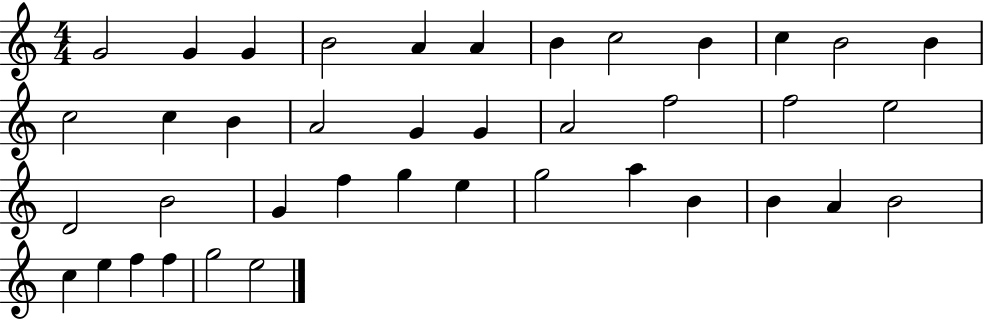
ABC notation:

X:1
T:
M:4/4
L:1/8
K:C
G4 G2 G2 | B4 A2 A2 | B2 c4 B2 | c2 B4 B2 |
c4 c2 B2 | A4 G2 G2 | A4 f4 | f4 e4 |
D4 B4 | G2 f2 g2 e2 | g4 a2 B2 | B2 A2 B4 |
c2 e2 f2 f2 | g4 e4 |]